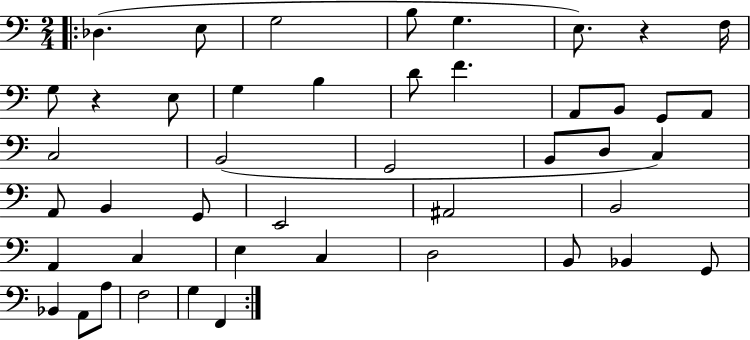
{
  \clef bass
  \numericTimeSignature
  \time 2/4
  \key c \major
  \repeat volta 2 { \bar ".|:" des4.( e8 | g2 | b8 g4. | e8.) r4 f16 | \break g8 r4 e8 | g4 b4 | d'8 f'4. | a,8 b,8 g,8 a,8 | \break c2 | b,2( | g,2 | b,8 d8 c4) | \break a,8 b,4 g,8 | e,2 | ais,2 | b,2 | \break a,4 c4 | e4 c4 | d2 | b,8 bes,4 g,8 | \break bes,4 a,8 a8 | f2 | g4 f,4 | }
}